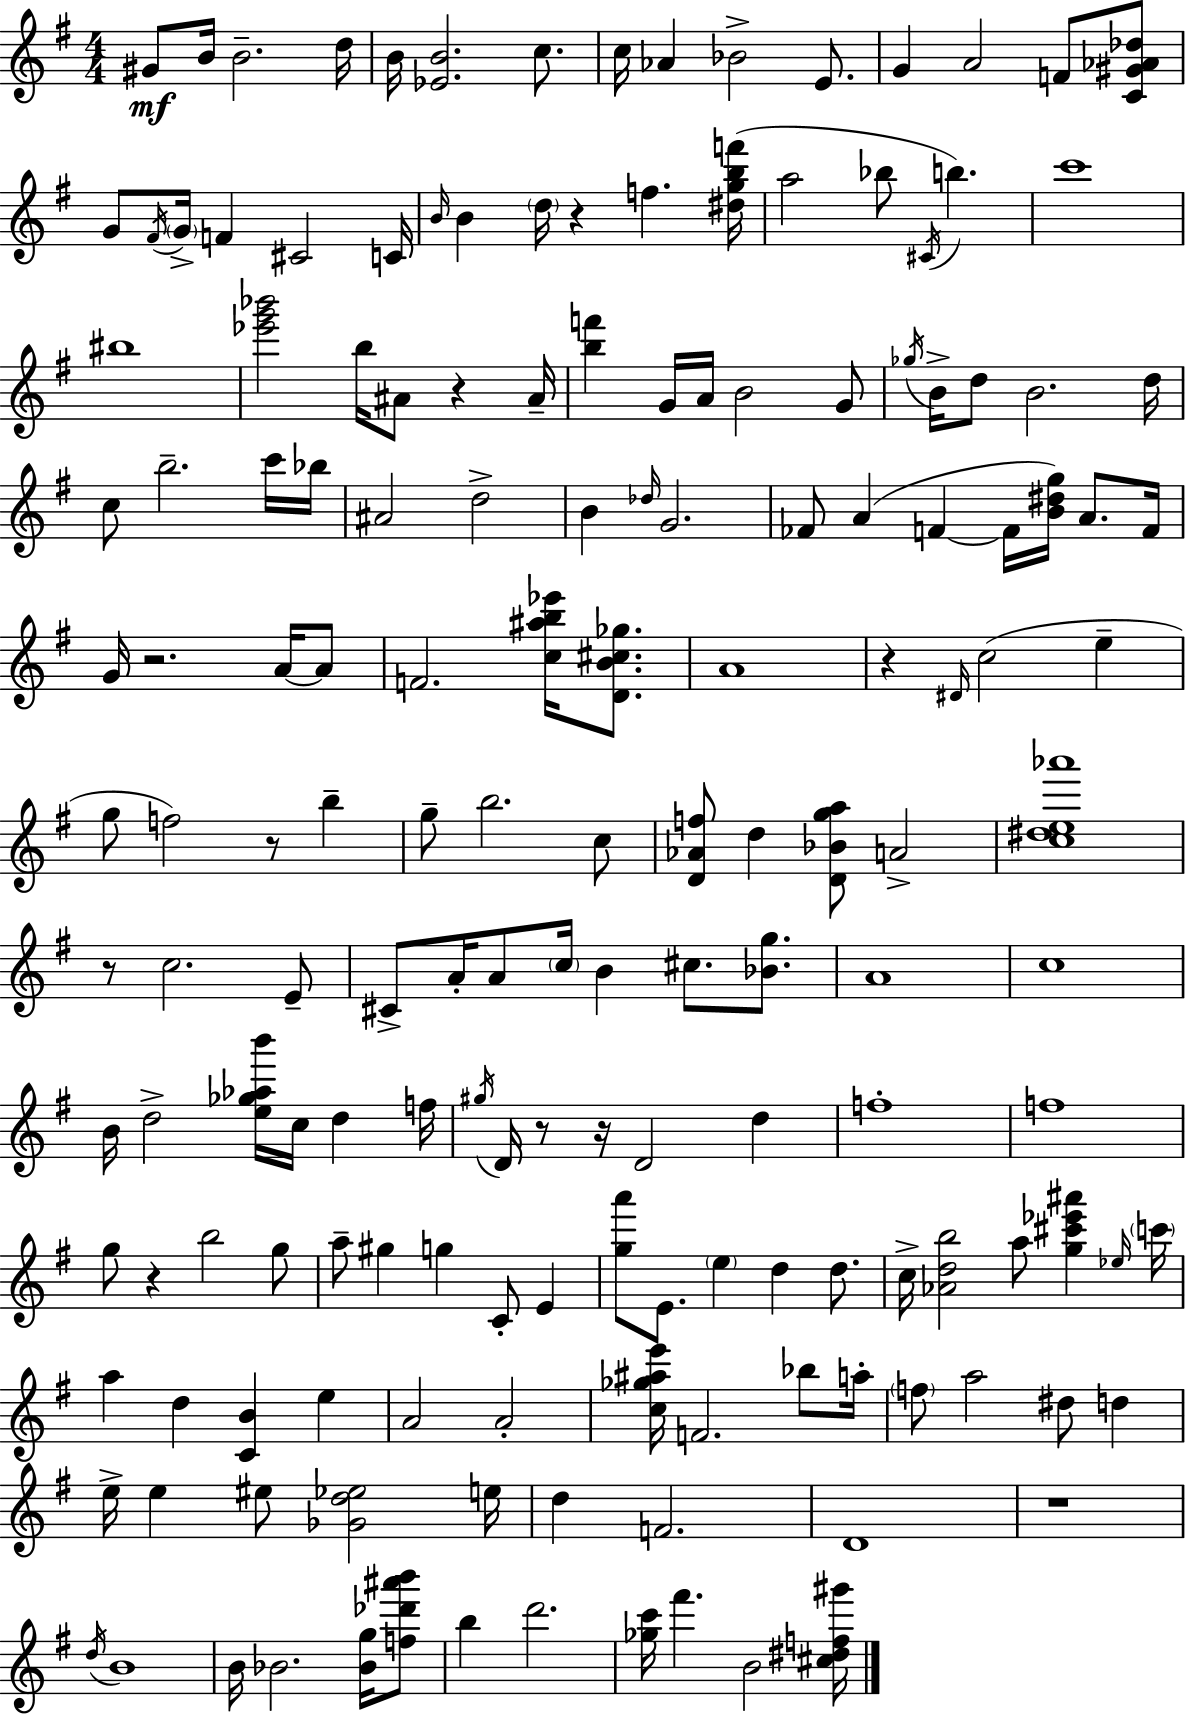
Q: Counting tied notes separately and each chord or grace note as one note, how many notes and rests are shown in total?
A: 169